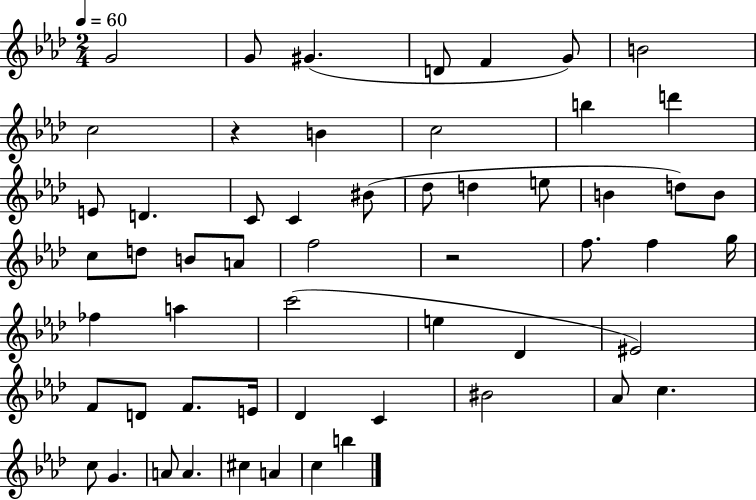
X:1
T:
M:2/4
L:1/8
Q:1/4=60
K:Ab
G4 | G (^G3 | =D F2 G) | =B4 |
c4 | z2 =B2 | c4 | =b2 =d'2 |
=E =D3 | C C2 (^B | d =d2 =e | =B2 =d) =B |
c =d =B =A | f4 | z4 | f3/2 f2 g/2 |
_f2 =a2 | (c'4 | =e2 D2 | ^E4) |
F =D F3/2 =E/2 | D2 C2 | ^B4 | A c3 |
c G3 | =A =A3 | ^c2 =A2 | c2 =b2 |]